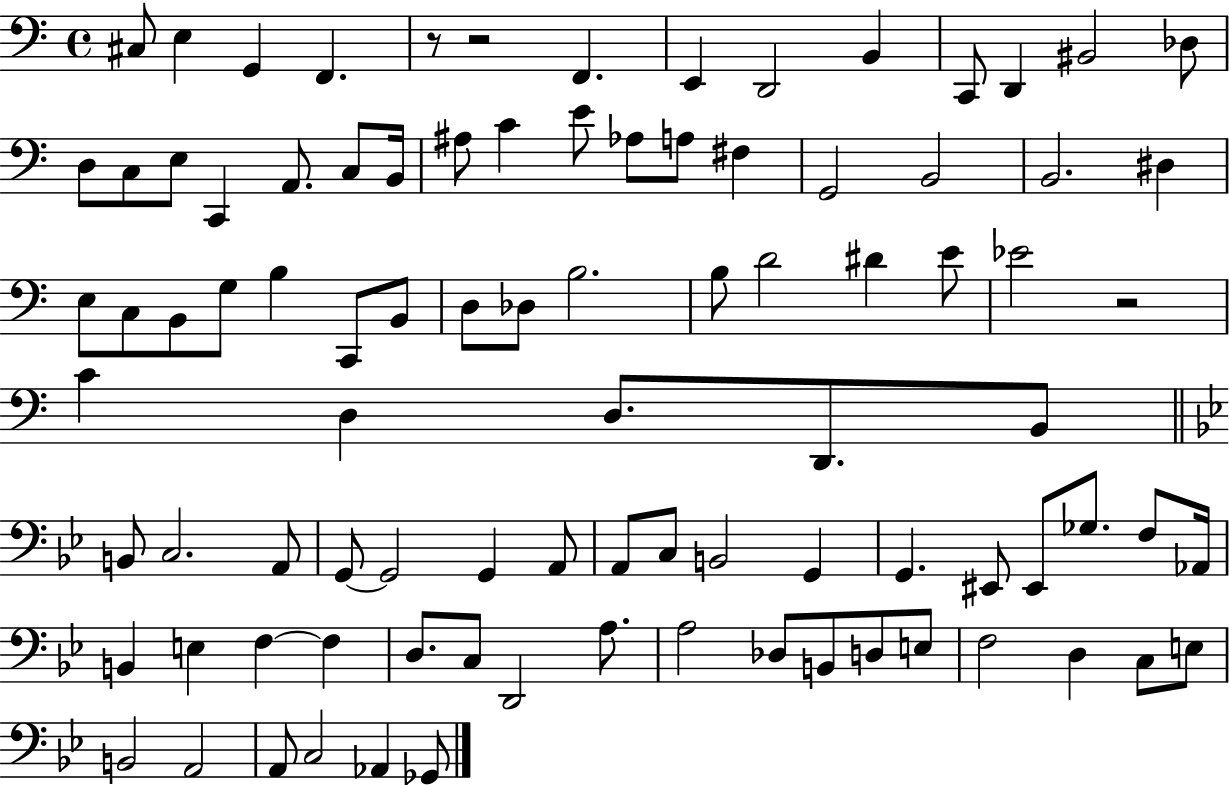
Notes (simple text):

C#3/e E3/q G2/q F2/q. R/e R/h F2/q. E2/q D2/h B2/q C2/e D2/q B#2/h Db3/e D3/e C3/e E3/e C2/q A2/e. C3/e B2/s A#3/e C4/q E4/e Ab3/e A3/e F#3/q G2/h B2/h B2/h. D#3/q E3/e C3/e B2/e G3/e B3/q C2/e B2/e D3/e Db3/e B3/h. B3/e D4/h D#4/q E4/e Eb4/h R/h C4/q D3/q D3/e. D2/e. B2/e B2/e C3/h. A2/e G2/e G2/h G2/q A2/e A2/e C3/e B2/h G2/q G2/q. E#2/e E#2/e Gb3/e. F3/e Ab2/s B2/q E3/q F3/q F3/q D3/e. C3/e D2/h A3/e. A3/h Db3/e B2/e D3/e E3/e F3/h D3/q C3/e E3/e B2/h A2/h A2/e C3/h Ab2/q Gb2/e